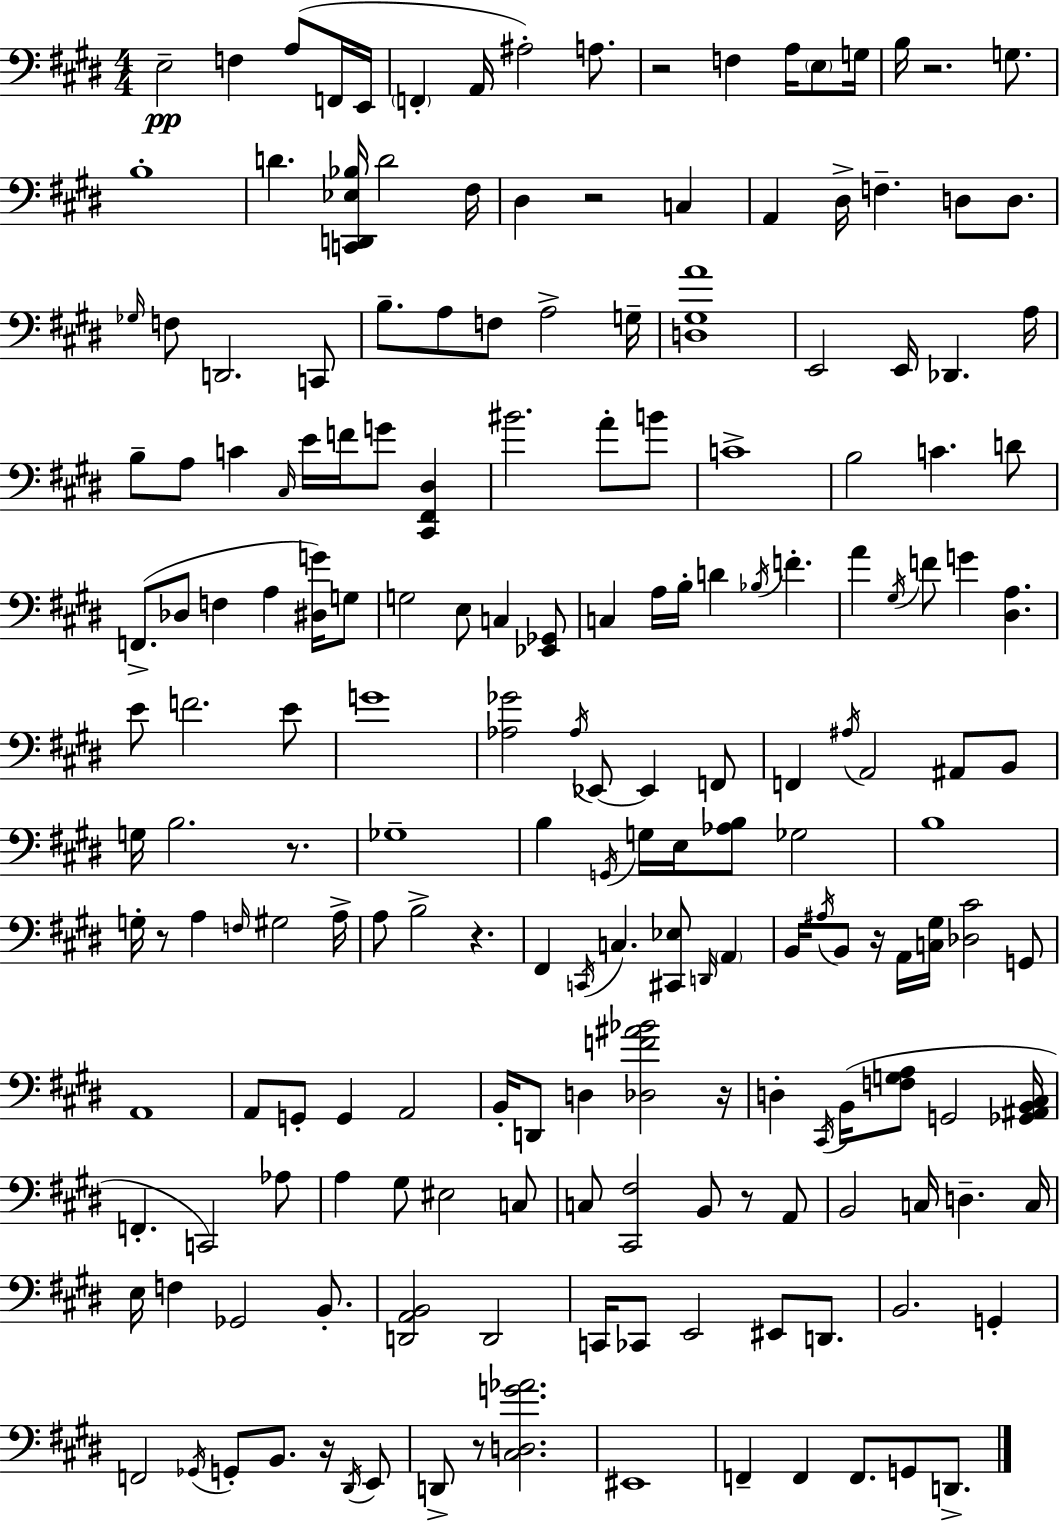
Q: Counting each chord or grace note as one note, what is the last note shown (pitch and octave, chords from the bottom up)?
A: D2